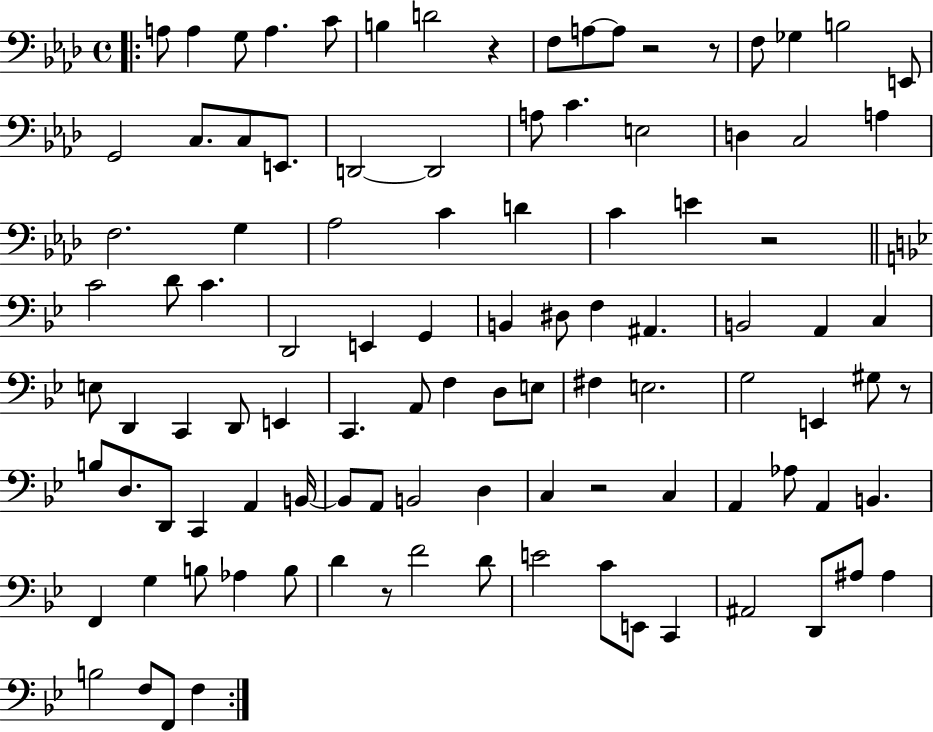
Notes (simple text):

A3/e A3/q G3/e A3/q. C4/e B3/q D4/h R/q F3/e A3/e A3/e R/h R/e F3/e Gb3/q B3/h E2/e G2/h C3/e. C3/e E2/e. D2/h D2/h A3/e C4/q. E3/h D3/q C3/h A3/q F3/h. G3/q Ab3/h C4/q D4/q C4/q E4/q R/h C4/h D4/e C4/q. D2/h E2/q G2/q B2/q D#3/e F3/q A#2/q. B2/h A2/q C3/q E3/e D2/q C2/q D2/e E2/q C2/q. A2/e F3/q D3/e E3/e F#3/q E3/h. G3/h E2/q G#3/e R/e B3/e D3/e. D2/e C2/q A2/q B2/s B2/e A2/e B2/h D3/q C3/q R/h C3/q A2/q Ab3/e A2/q B2/q. F2/q G3/q B3/e Ab3/q B3/e D4/q R/e F4/h D4/e E4/h C4/e E2/e C2/q A#2/h D2/e A#3/e A#3/q B3/h F3/e F2/e F3/q